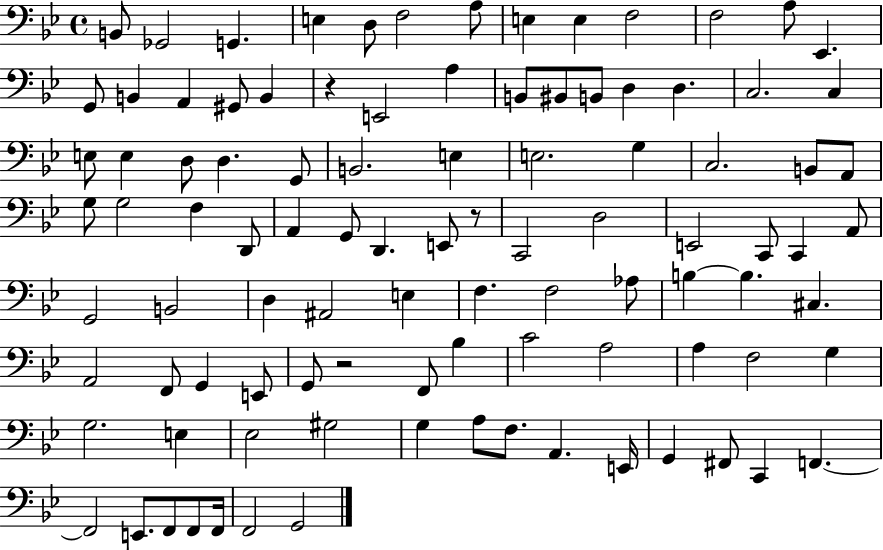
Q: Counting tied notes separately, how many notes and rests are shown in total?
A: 99